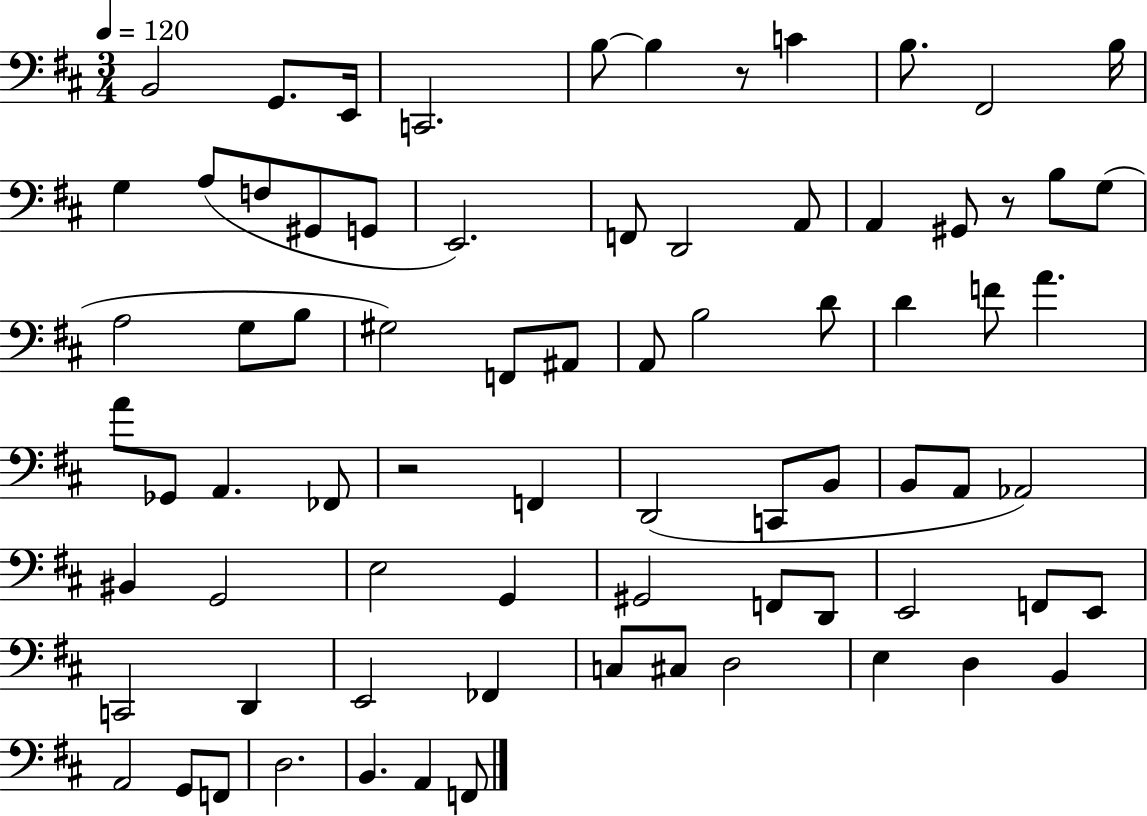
X:1
T:
M:3/4
L:1/8
Q:1/4=120
K:D clef=bass
B,,4 G,,3/2 E,,/2 | =C,,6 | B,- B,2 z =C2 | B,3/2 F,,4 B,/2 |
G,2 (A, =F, ^G,, =G,, | E,,6) | =F,, D,,4 A,, | A,,2 ^G,, z B, (=G, |
A,4 G, B, | ^G,4) =F,, ^A,, | A,, B,4 D | D2 =F A3 |
A _G,, A,,3 _F,, | z4 =F,,2 | (D,,4 =C,, B,, | B,, A,, _A,,4) |
^B,,2 G,,4 | E,4 G,,2 | ^G,,4 =F,, D,, | E,,4 =F,, E,, |
=C,,4 D,,2 | E,,4 _F,,2 | =C, ^C, D,4 | E,2 D,2 B,,2 |
A,,4 G,, =F,, | D,6 | B,,3 A,,2 =F,, |]